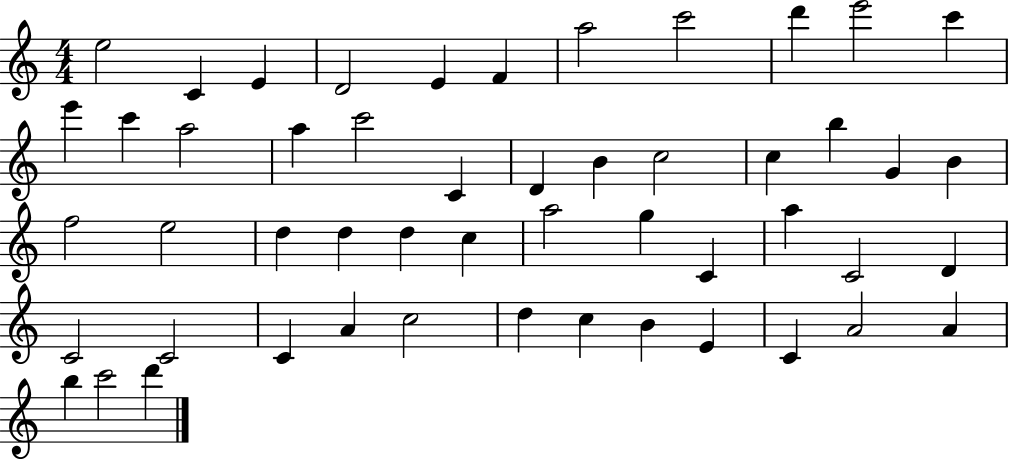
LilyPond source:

{
  \clef treble
  \numericTimeSignature
  \time 4/4
  \key c \major
  e''2 c'4 e'4 | d'2 e'4 f'4 | a''2 c'''2 | d'''4 e'''2 c'''4 | \break e'''4 c'''4 a''2 | a''4 c'''2 c'4 | d'4 b'4 c''2 | c''4 b''4 g'4 b'4 | \break f''2 e''2 | d''4 d''4 d''4 c''4 | a''2 g''4 c'4 | a''4 c'2 d'4 | \break c'2 c'2 | c'4 a'4 c''2 | d''4 c''4 b'4 e'4 | c'4 a'2 a'4 | \break b''4 c'''2 d'''4 | \bar "|."
}